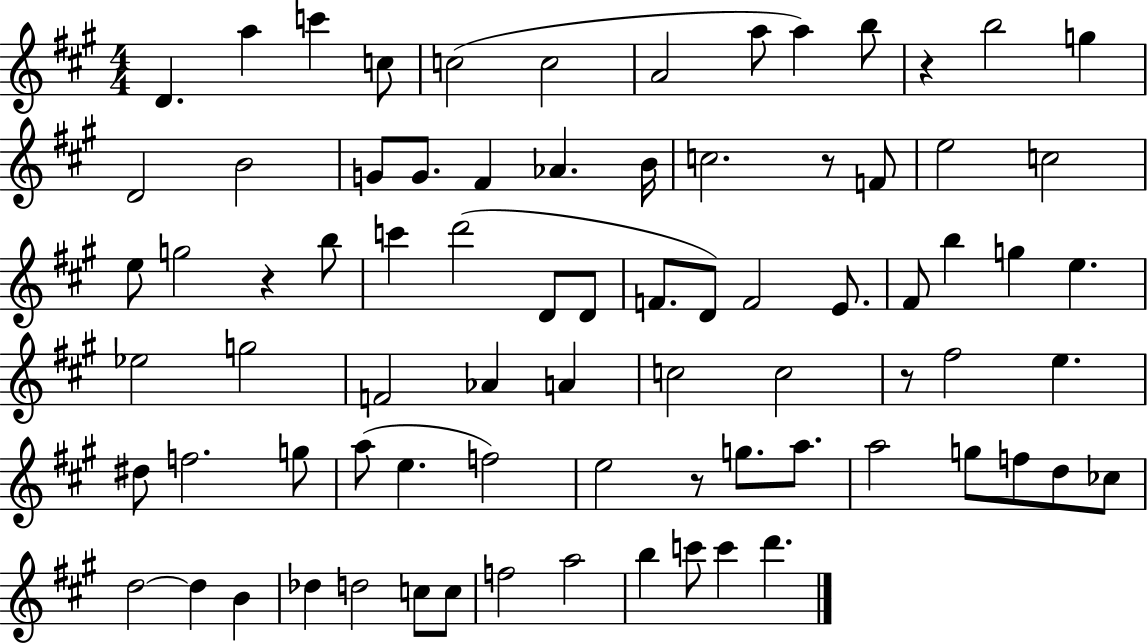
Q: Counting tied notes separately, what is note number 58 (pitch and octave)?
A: G5